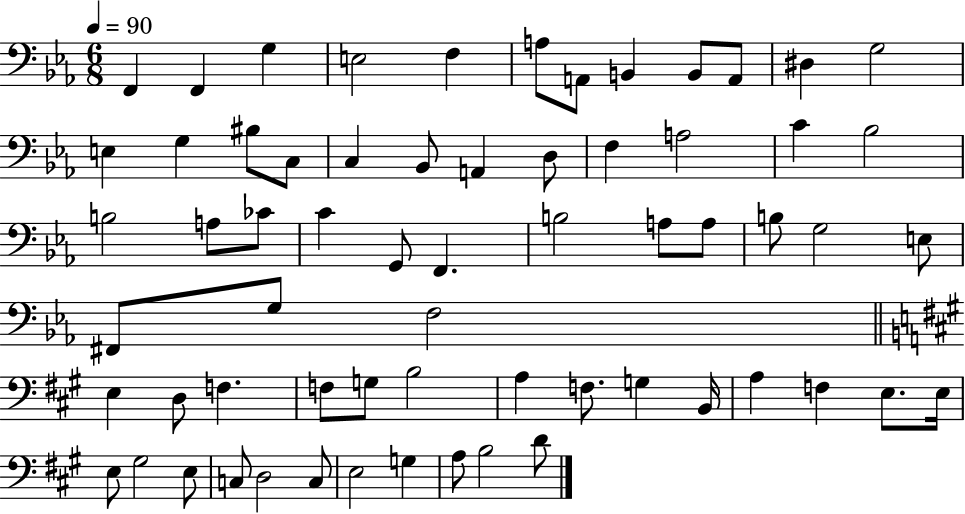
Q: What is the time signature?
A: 6/8